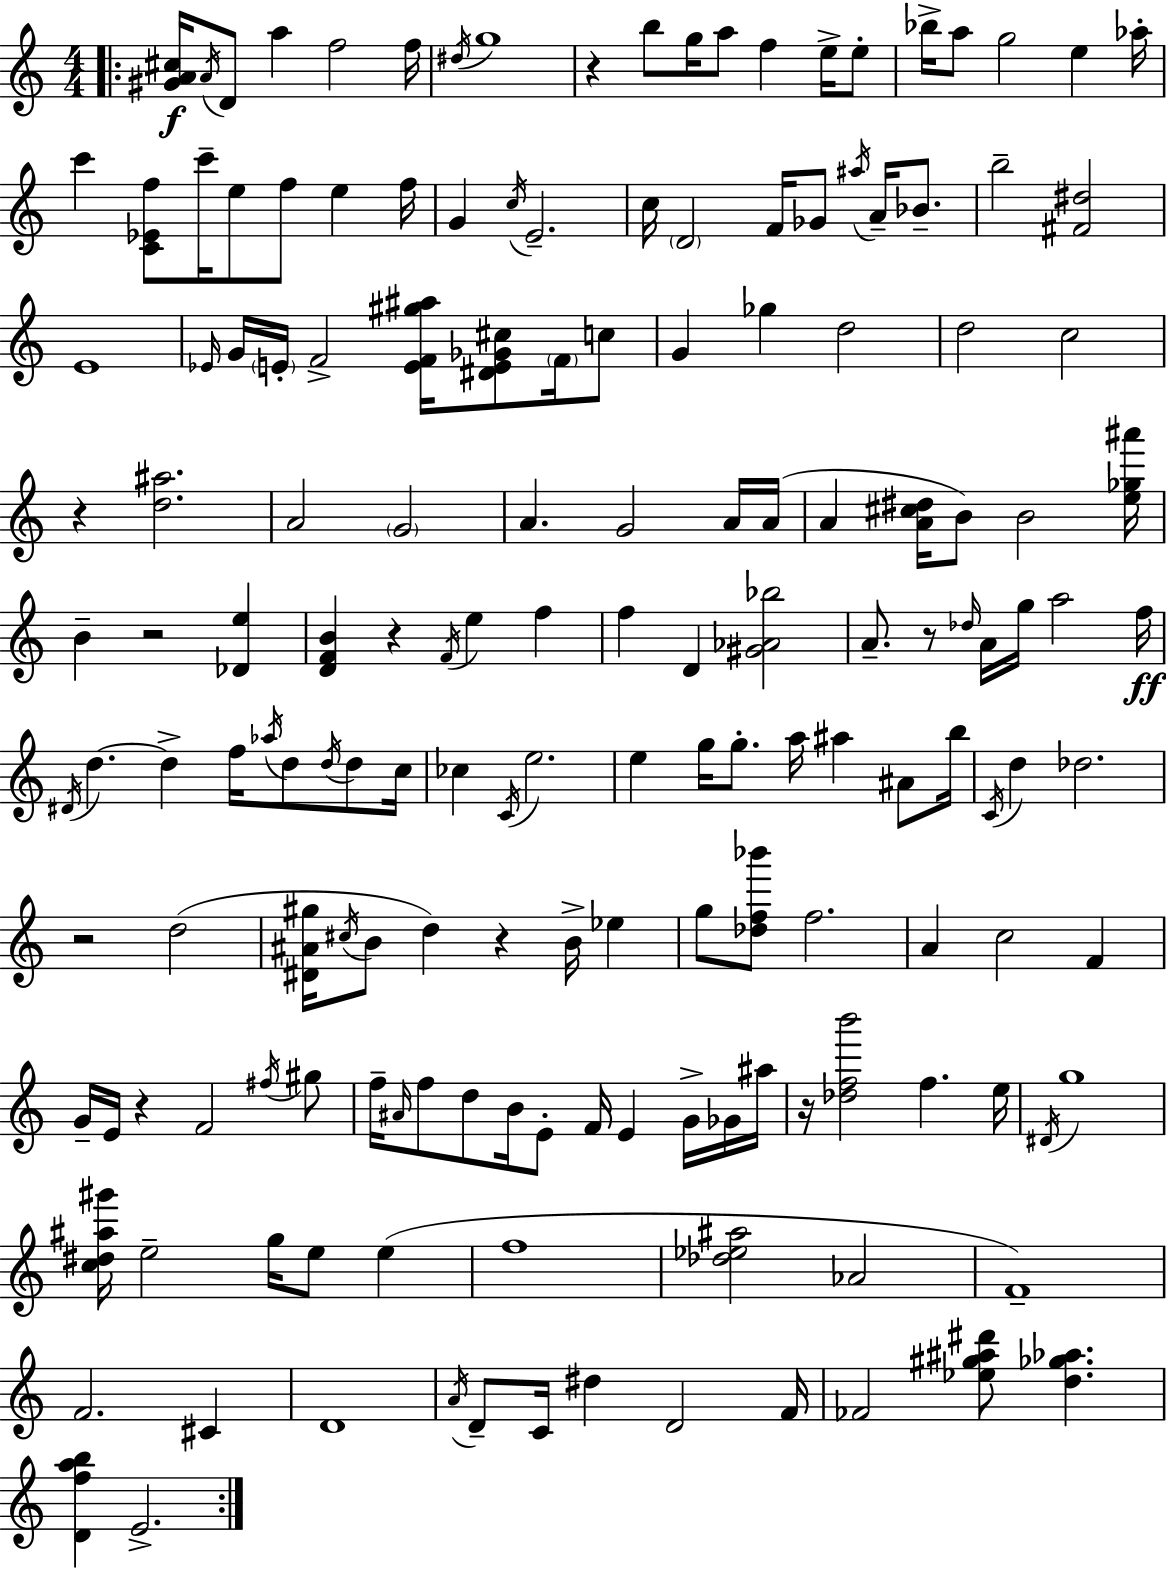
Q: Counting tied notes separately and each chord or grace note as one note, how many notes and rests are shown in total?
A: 167